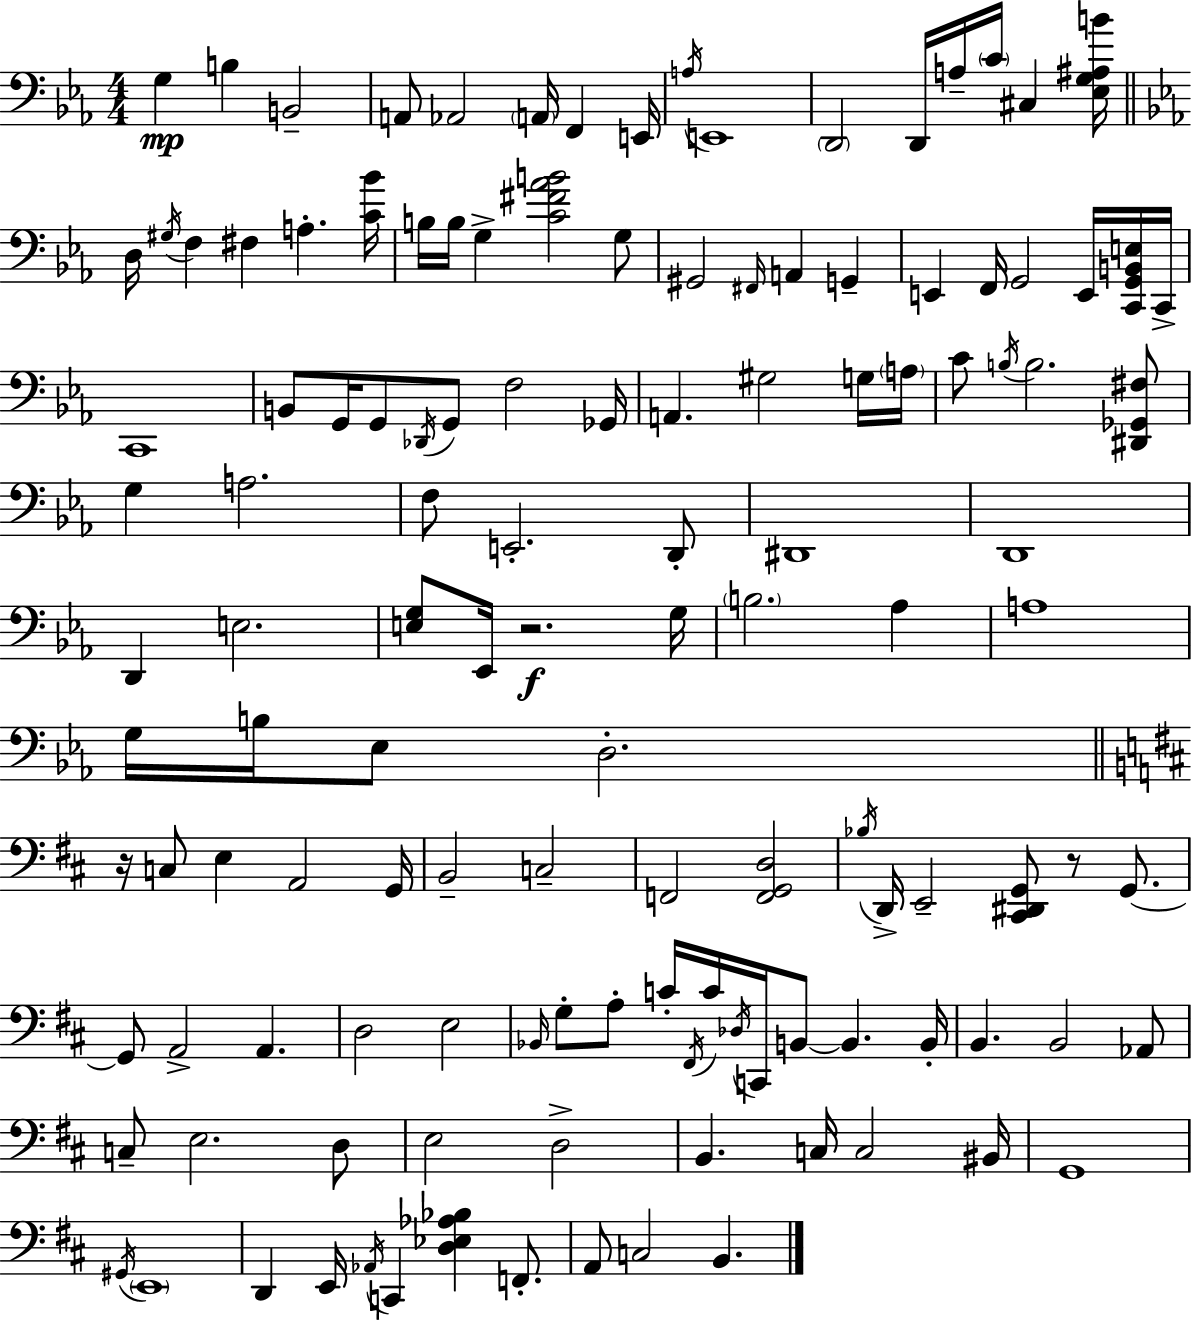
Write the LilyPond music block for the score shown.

{
  \clef bass
  \numericTimeSignature
  \time 4/4
  \key ees \major
  g4\mp b4 b,2-- | a,8 aes,2 \parenthesize a,16 f,4 e,16 | \acciaccatura { a16 } e,1 | \parenthesize d,2 d,16 a16-- \parenthesize c'16 cis4 <ees g ais b'>16 | \break \bar "||" \break \key ees \major d16 \acciaccatura { gis16 } f4 fis4 a4.-. <c' bes'>16 | b16 b16 g4-> <c' fis' aes' b'>2 g8 | gis,2 \grace { fis,16 } a,4 g,4-- | e,4 f,16 g,2 e,16 <c, g, b, e>16 c,16-> | \break c,1 | b,8 g,16 g,8 \acciaccatura { des,16 } g,8 f2 ges,16 | a,4. gis2 g16 \parenthesize a16 | c'8 \acciaccatura { b16 } b2. <dis, ges, fis>8 | \break g4 a2. | f8 e,2.-. d,8-. | dis,1 | d,1 | \break d,4 e2. | <e g>8 ees,16 r2.\f g16 | \parenthesize b2. aes4 | a1 | \break g16 b16 ees8 d2.-. | \bar "||" \break \key b \minor r16 c8 e4 a,2 g,16 | b,2-- c2-- | f,2 <f, g, d>2 | \acciaccatura { bes16 } d,16-> e,2-- <cis, dis, g,>8 r8 g,8.~ | \break g,8 a,2-> a,4. | d2 e2 | \grace { bes,16 } g8-. a8-. c'16-. \acciaccatura { fis,16 } c'16 \acciaccatura { des16 } c,16 b,8~ b,4. b,16-. | b,4. b,2 aes,8 | \break c8-- e2. d8 | e2 d2-> | b,4. c16 c2 bis,16 | g,1 | \break \acciaccatura { gis,16 } \parenthesize e,1 | d,4 e,16 \acciaccatura { aes,16 } c,4 <d ees aes bes>4 f,8.-. | a,8 c2 b,4. | \bar "|."
}